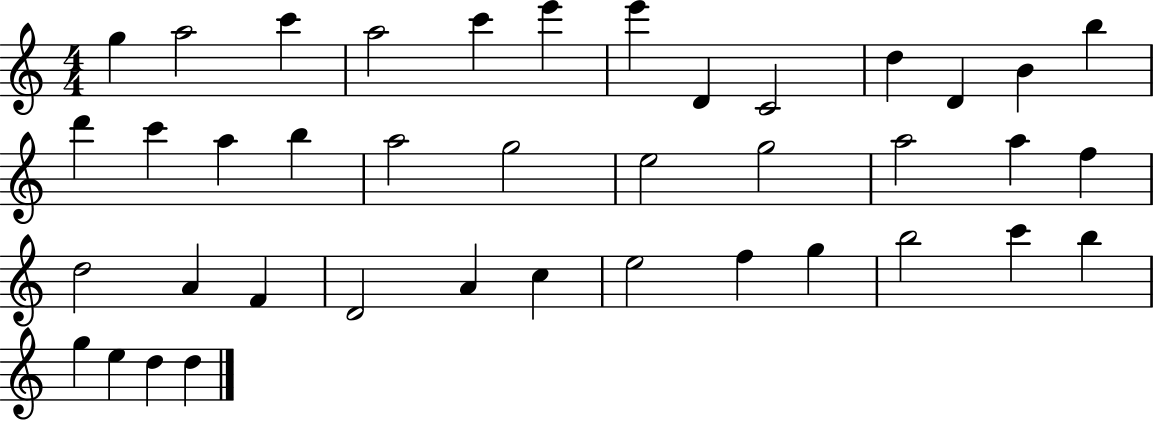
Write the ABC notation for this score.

X:1
T:
M:4/4
L:1/8
K:C
g2 a4 c'2 | a4 c'2 e'2 | e'2 D2 C4 | d2 D2 B2 b2 |
d'2 c'2 a2 b2 | a4 g4 | e4 g4 | a4 a2 f2 |
d4 A2 F2 | D4 A2 c2 | e4 f2 g2 | b4 c'2 b2 |
g2 e2 d2 d2 |]